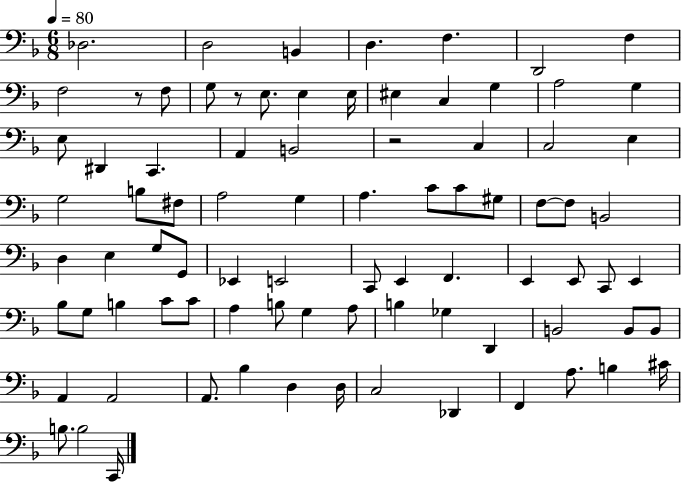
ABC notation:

X:1
T:
M:6/8
L:1/8
Q:1/4=80
K:F clef=bass
_D,6 | D,4 =B,,2 | D,3 F,3 | D,,4 F,2 |
F,4 z F, | G, z E,3/2 E,2 E,/2 | ^E,2 C,2 G,2 | A,4 G,2 |
E, ^D,,2 C,,3 | A,,2 =B,,4 | z4 C,2 | C,4 E,2 |
G,4 =B, ^F, | A,4 G,2 | A,3 C C ^G, | F,- F, =B,,4 |
D,2 E,2 G, G,, | _E,,2 =E,,4 | C,, E,,2 F,,3 | E,,2 E,, C,, E,,2 |
B, G, =B,2 C C | A,2 =B, G,2 A, | =B,2 _G,2 D,,2 | =B,,4 =B,, =B,, |
A,,2 A,,4 | A,,3/2 B,2 D,2 D,/2 | C,4 _D,,2 | F,,2 A,3/2 =B,2 ^C/2 |
=B,3/2 =B,4 C,,/2 |]